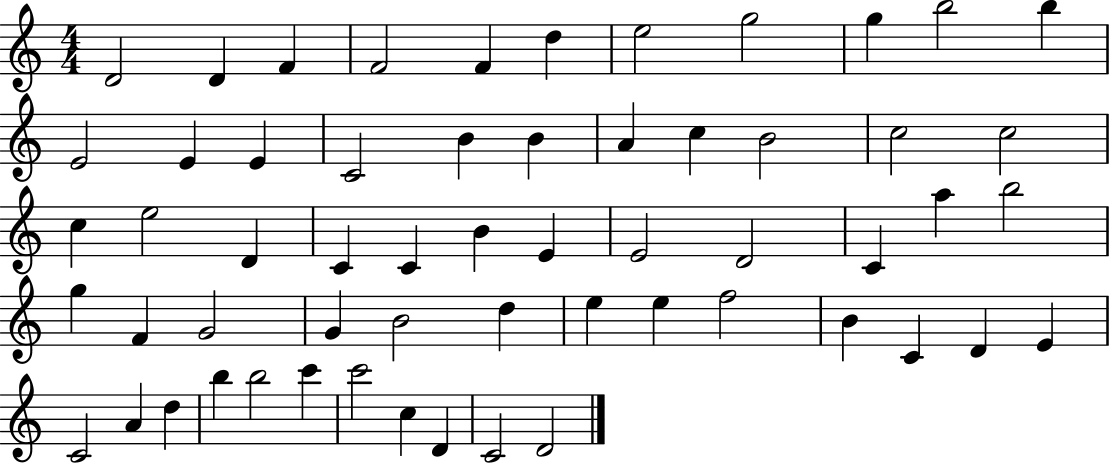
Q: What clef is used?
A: treble